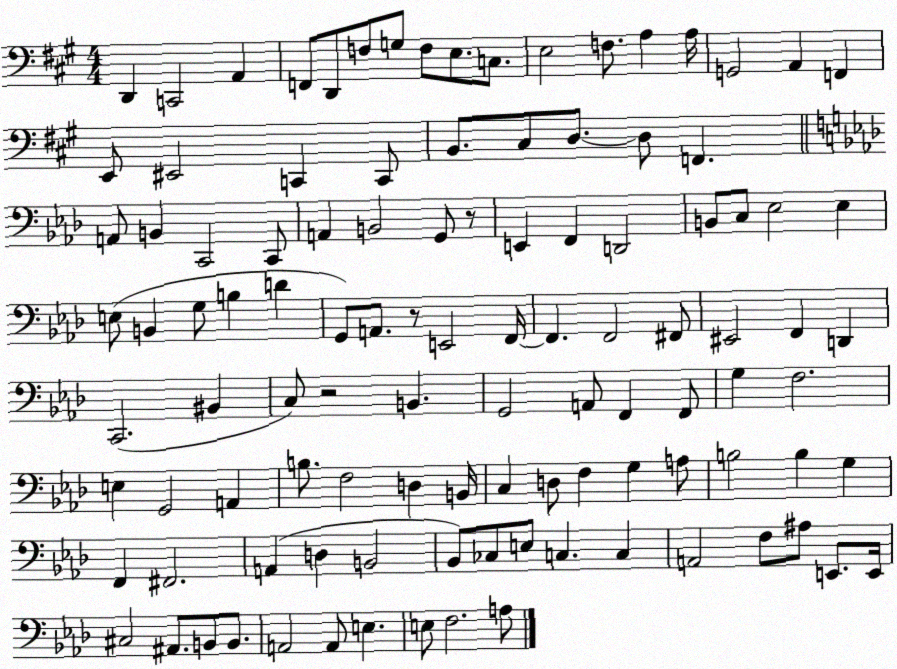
X:1
T:
M:4/4
L:1/8
K:A clef=bass
D,,2 =C,,4 A,,2 | =F,, D,, =F, =G, =F, E,3/2 =C,3/2 | E,4 =F,3/2 A,2 A,/2 | =G,,4 A,,2 =F,,2 |
E,, ^E,,4 =C,,2 =C,, | B,,3/2 C, D,3/2- D, =F,,3 ||
K:Fm clef=bass
=A,, =B,,2 C,,4 C,, | =A,,2 =B,,4 G,, z | =E,,2 F,,2 =D,,4 | =B,, C, E,4 E,2 |
(=E, =B,,2 G, =B,2 =D2 | G,,) =A,,3/2 z =E,,4 F,,/2- | F,,3 F,,4 ^F,, | ^E,,4 F,,2 =D,,2 |
(C,,6 ^B,,2 | C,) z4 =B,,3 | G,,4 =A,, F,,2 F,, | G,2 F,6 |
=E,2 G,,4 =A,,2 | =B,3/2 F,4 =D,2 =B,,/2 | C,2 =D, F,2 G,2 =A, | =B,4 =B,2 G,2 |
F,,2 ^F,,6 | (=A,,2 =D,2 =B,,4 | B,,) _C, =E, =C,3 =C,2 | =A,,4 F, ^A, =E,,3/2 =E,,/2 |
^C,4 ^A,,3/2 =B,, =B,,3/2 | =A,,4 =A,, =E,3 | =E, F,6 =A, |]